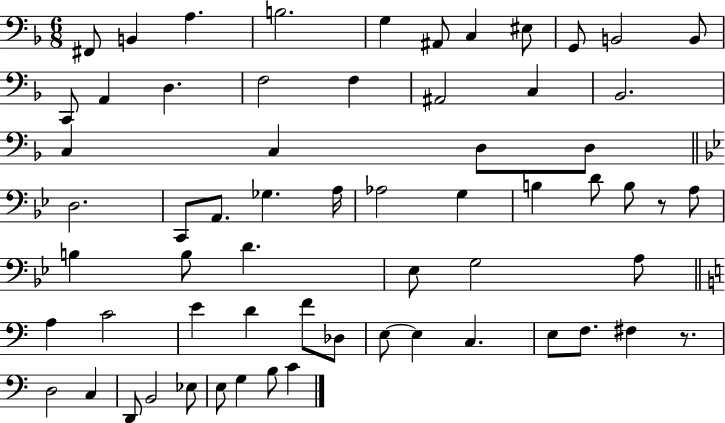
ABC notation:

X:1
T:
M:6/8
L:1/8
K:F clef=bass
^F,, =B,,2 A,3 | =B,6 | G,2 ^A,, C,2 ^E, | G,, =B,,4 =B,, |
C,, A,,2 D,3 | F,4 F,2 | ^A,,4 C,2 | B,,6 |
C,2 C,2 D, D, ||
K:Bb clef=bass
D,6 | C,, A,,3/2 _G,3 A,/2 | _A,4 G,2 | =B,2 D =B, z A, |
=B,2 =B, D3 | E, G,4 A, ||
K:C clef=bass
A,2 C4 | E2 D2 F _D, | E,- E,2 C,3 | E, F,3/2 ^F,2 z3/2 |
D,4 C,2 | D,, B,,4 _E, | E, G,2 B, C2 |]